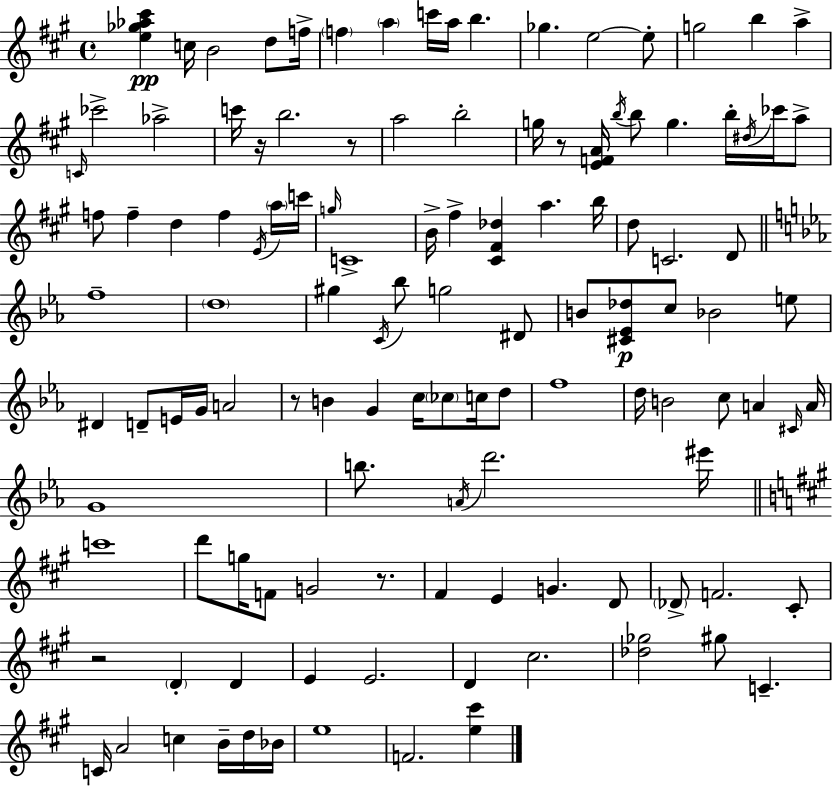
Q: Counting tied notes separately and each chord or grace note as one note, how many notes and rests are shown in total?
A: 120